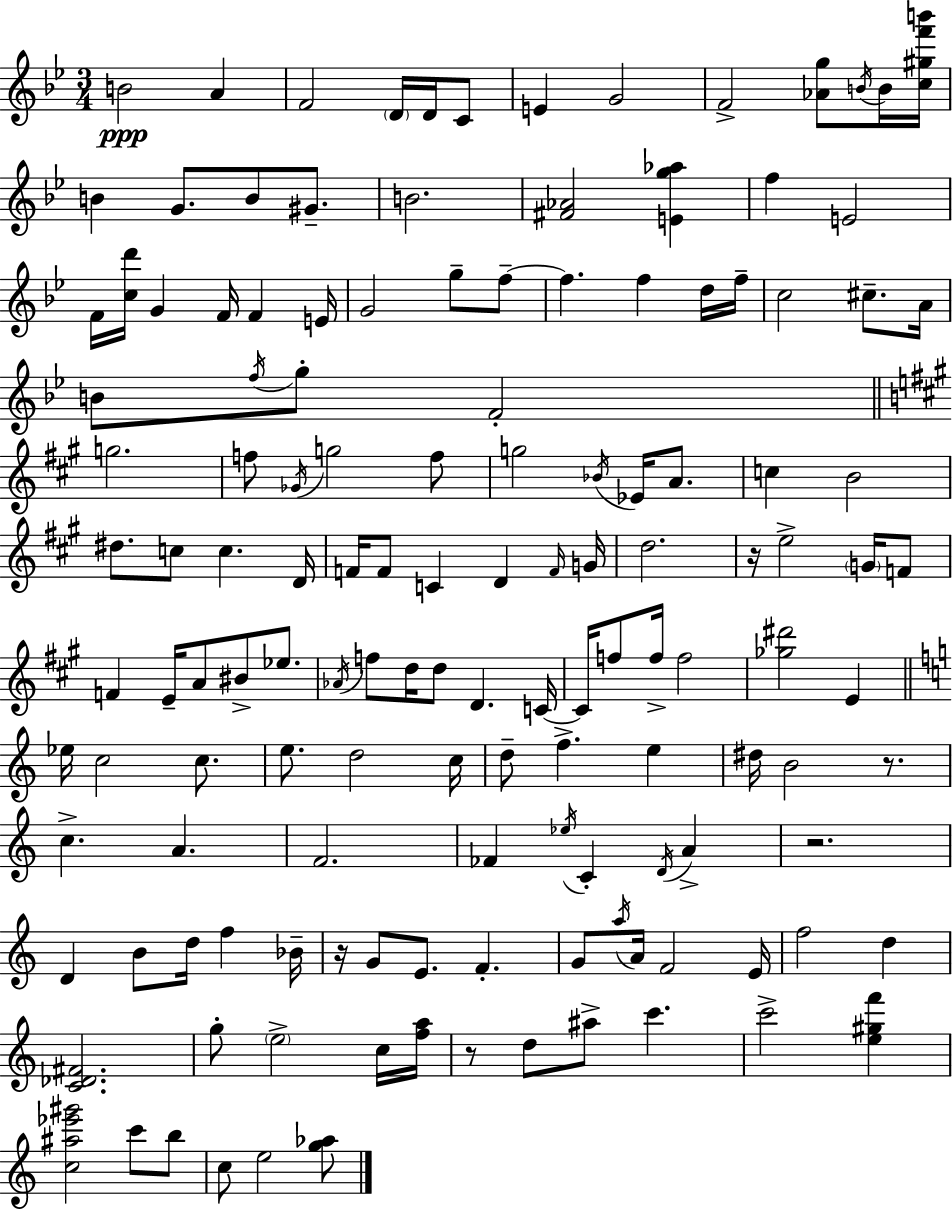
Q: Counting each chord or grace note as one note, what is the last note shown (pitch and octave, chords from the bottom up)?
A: [G5,Ab5]